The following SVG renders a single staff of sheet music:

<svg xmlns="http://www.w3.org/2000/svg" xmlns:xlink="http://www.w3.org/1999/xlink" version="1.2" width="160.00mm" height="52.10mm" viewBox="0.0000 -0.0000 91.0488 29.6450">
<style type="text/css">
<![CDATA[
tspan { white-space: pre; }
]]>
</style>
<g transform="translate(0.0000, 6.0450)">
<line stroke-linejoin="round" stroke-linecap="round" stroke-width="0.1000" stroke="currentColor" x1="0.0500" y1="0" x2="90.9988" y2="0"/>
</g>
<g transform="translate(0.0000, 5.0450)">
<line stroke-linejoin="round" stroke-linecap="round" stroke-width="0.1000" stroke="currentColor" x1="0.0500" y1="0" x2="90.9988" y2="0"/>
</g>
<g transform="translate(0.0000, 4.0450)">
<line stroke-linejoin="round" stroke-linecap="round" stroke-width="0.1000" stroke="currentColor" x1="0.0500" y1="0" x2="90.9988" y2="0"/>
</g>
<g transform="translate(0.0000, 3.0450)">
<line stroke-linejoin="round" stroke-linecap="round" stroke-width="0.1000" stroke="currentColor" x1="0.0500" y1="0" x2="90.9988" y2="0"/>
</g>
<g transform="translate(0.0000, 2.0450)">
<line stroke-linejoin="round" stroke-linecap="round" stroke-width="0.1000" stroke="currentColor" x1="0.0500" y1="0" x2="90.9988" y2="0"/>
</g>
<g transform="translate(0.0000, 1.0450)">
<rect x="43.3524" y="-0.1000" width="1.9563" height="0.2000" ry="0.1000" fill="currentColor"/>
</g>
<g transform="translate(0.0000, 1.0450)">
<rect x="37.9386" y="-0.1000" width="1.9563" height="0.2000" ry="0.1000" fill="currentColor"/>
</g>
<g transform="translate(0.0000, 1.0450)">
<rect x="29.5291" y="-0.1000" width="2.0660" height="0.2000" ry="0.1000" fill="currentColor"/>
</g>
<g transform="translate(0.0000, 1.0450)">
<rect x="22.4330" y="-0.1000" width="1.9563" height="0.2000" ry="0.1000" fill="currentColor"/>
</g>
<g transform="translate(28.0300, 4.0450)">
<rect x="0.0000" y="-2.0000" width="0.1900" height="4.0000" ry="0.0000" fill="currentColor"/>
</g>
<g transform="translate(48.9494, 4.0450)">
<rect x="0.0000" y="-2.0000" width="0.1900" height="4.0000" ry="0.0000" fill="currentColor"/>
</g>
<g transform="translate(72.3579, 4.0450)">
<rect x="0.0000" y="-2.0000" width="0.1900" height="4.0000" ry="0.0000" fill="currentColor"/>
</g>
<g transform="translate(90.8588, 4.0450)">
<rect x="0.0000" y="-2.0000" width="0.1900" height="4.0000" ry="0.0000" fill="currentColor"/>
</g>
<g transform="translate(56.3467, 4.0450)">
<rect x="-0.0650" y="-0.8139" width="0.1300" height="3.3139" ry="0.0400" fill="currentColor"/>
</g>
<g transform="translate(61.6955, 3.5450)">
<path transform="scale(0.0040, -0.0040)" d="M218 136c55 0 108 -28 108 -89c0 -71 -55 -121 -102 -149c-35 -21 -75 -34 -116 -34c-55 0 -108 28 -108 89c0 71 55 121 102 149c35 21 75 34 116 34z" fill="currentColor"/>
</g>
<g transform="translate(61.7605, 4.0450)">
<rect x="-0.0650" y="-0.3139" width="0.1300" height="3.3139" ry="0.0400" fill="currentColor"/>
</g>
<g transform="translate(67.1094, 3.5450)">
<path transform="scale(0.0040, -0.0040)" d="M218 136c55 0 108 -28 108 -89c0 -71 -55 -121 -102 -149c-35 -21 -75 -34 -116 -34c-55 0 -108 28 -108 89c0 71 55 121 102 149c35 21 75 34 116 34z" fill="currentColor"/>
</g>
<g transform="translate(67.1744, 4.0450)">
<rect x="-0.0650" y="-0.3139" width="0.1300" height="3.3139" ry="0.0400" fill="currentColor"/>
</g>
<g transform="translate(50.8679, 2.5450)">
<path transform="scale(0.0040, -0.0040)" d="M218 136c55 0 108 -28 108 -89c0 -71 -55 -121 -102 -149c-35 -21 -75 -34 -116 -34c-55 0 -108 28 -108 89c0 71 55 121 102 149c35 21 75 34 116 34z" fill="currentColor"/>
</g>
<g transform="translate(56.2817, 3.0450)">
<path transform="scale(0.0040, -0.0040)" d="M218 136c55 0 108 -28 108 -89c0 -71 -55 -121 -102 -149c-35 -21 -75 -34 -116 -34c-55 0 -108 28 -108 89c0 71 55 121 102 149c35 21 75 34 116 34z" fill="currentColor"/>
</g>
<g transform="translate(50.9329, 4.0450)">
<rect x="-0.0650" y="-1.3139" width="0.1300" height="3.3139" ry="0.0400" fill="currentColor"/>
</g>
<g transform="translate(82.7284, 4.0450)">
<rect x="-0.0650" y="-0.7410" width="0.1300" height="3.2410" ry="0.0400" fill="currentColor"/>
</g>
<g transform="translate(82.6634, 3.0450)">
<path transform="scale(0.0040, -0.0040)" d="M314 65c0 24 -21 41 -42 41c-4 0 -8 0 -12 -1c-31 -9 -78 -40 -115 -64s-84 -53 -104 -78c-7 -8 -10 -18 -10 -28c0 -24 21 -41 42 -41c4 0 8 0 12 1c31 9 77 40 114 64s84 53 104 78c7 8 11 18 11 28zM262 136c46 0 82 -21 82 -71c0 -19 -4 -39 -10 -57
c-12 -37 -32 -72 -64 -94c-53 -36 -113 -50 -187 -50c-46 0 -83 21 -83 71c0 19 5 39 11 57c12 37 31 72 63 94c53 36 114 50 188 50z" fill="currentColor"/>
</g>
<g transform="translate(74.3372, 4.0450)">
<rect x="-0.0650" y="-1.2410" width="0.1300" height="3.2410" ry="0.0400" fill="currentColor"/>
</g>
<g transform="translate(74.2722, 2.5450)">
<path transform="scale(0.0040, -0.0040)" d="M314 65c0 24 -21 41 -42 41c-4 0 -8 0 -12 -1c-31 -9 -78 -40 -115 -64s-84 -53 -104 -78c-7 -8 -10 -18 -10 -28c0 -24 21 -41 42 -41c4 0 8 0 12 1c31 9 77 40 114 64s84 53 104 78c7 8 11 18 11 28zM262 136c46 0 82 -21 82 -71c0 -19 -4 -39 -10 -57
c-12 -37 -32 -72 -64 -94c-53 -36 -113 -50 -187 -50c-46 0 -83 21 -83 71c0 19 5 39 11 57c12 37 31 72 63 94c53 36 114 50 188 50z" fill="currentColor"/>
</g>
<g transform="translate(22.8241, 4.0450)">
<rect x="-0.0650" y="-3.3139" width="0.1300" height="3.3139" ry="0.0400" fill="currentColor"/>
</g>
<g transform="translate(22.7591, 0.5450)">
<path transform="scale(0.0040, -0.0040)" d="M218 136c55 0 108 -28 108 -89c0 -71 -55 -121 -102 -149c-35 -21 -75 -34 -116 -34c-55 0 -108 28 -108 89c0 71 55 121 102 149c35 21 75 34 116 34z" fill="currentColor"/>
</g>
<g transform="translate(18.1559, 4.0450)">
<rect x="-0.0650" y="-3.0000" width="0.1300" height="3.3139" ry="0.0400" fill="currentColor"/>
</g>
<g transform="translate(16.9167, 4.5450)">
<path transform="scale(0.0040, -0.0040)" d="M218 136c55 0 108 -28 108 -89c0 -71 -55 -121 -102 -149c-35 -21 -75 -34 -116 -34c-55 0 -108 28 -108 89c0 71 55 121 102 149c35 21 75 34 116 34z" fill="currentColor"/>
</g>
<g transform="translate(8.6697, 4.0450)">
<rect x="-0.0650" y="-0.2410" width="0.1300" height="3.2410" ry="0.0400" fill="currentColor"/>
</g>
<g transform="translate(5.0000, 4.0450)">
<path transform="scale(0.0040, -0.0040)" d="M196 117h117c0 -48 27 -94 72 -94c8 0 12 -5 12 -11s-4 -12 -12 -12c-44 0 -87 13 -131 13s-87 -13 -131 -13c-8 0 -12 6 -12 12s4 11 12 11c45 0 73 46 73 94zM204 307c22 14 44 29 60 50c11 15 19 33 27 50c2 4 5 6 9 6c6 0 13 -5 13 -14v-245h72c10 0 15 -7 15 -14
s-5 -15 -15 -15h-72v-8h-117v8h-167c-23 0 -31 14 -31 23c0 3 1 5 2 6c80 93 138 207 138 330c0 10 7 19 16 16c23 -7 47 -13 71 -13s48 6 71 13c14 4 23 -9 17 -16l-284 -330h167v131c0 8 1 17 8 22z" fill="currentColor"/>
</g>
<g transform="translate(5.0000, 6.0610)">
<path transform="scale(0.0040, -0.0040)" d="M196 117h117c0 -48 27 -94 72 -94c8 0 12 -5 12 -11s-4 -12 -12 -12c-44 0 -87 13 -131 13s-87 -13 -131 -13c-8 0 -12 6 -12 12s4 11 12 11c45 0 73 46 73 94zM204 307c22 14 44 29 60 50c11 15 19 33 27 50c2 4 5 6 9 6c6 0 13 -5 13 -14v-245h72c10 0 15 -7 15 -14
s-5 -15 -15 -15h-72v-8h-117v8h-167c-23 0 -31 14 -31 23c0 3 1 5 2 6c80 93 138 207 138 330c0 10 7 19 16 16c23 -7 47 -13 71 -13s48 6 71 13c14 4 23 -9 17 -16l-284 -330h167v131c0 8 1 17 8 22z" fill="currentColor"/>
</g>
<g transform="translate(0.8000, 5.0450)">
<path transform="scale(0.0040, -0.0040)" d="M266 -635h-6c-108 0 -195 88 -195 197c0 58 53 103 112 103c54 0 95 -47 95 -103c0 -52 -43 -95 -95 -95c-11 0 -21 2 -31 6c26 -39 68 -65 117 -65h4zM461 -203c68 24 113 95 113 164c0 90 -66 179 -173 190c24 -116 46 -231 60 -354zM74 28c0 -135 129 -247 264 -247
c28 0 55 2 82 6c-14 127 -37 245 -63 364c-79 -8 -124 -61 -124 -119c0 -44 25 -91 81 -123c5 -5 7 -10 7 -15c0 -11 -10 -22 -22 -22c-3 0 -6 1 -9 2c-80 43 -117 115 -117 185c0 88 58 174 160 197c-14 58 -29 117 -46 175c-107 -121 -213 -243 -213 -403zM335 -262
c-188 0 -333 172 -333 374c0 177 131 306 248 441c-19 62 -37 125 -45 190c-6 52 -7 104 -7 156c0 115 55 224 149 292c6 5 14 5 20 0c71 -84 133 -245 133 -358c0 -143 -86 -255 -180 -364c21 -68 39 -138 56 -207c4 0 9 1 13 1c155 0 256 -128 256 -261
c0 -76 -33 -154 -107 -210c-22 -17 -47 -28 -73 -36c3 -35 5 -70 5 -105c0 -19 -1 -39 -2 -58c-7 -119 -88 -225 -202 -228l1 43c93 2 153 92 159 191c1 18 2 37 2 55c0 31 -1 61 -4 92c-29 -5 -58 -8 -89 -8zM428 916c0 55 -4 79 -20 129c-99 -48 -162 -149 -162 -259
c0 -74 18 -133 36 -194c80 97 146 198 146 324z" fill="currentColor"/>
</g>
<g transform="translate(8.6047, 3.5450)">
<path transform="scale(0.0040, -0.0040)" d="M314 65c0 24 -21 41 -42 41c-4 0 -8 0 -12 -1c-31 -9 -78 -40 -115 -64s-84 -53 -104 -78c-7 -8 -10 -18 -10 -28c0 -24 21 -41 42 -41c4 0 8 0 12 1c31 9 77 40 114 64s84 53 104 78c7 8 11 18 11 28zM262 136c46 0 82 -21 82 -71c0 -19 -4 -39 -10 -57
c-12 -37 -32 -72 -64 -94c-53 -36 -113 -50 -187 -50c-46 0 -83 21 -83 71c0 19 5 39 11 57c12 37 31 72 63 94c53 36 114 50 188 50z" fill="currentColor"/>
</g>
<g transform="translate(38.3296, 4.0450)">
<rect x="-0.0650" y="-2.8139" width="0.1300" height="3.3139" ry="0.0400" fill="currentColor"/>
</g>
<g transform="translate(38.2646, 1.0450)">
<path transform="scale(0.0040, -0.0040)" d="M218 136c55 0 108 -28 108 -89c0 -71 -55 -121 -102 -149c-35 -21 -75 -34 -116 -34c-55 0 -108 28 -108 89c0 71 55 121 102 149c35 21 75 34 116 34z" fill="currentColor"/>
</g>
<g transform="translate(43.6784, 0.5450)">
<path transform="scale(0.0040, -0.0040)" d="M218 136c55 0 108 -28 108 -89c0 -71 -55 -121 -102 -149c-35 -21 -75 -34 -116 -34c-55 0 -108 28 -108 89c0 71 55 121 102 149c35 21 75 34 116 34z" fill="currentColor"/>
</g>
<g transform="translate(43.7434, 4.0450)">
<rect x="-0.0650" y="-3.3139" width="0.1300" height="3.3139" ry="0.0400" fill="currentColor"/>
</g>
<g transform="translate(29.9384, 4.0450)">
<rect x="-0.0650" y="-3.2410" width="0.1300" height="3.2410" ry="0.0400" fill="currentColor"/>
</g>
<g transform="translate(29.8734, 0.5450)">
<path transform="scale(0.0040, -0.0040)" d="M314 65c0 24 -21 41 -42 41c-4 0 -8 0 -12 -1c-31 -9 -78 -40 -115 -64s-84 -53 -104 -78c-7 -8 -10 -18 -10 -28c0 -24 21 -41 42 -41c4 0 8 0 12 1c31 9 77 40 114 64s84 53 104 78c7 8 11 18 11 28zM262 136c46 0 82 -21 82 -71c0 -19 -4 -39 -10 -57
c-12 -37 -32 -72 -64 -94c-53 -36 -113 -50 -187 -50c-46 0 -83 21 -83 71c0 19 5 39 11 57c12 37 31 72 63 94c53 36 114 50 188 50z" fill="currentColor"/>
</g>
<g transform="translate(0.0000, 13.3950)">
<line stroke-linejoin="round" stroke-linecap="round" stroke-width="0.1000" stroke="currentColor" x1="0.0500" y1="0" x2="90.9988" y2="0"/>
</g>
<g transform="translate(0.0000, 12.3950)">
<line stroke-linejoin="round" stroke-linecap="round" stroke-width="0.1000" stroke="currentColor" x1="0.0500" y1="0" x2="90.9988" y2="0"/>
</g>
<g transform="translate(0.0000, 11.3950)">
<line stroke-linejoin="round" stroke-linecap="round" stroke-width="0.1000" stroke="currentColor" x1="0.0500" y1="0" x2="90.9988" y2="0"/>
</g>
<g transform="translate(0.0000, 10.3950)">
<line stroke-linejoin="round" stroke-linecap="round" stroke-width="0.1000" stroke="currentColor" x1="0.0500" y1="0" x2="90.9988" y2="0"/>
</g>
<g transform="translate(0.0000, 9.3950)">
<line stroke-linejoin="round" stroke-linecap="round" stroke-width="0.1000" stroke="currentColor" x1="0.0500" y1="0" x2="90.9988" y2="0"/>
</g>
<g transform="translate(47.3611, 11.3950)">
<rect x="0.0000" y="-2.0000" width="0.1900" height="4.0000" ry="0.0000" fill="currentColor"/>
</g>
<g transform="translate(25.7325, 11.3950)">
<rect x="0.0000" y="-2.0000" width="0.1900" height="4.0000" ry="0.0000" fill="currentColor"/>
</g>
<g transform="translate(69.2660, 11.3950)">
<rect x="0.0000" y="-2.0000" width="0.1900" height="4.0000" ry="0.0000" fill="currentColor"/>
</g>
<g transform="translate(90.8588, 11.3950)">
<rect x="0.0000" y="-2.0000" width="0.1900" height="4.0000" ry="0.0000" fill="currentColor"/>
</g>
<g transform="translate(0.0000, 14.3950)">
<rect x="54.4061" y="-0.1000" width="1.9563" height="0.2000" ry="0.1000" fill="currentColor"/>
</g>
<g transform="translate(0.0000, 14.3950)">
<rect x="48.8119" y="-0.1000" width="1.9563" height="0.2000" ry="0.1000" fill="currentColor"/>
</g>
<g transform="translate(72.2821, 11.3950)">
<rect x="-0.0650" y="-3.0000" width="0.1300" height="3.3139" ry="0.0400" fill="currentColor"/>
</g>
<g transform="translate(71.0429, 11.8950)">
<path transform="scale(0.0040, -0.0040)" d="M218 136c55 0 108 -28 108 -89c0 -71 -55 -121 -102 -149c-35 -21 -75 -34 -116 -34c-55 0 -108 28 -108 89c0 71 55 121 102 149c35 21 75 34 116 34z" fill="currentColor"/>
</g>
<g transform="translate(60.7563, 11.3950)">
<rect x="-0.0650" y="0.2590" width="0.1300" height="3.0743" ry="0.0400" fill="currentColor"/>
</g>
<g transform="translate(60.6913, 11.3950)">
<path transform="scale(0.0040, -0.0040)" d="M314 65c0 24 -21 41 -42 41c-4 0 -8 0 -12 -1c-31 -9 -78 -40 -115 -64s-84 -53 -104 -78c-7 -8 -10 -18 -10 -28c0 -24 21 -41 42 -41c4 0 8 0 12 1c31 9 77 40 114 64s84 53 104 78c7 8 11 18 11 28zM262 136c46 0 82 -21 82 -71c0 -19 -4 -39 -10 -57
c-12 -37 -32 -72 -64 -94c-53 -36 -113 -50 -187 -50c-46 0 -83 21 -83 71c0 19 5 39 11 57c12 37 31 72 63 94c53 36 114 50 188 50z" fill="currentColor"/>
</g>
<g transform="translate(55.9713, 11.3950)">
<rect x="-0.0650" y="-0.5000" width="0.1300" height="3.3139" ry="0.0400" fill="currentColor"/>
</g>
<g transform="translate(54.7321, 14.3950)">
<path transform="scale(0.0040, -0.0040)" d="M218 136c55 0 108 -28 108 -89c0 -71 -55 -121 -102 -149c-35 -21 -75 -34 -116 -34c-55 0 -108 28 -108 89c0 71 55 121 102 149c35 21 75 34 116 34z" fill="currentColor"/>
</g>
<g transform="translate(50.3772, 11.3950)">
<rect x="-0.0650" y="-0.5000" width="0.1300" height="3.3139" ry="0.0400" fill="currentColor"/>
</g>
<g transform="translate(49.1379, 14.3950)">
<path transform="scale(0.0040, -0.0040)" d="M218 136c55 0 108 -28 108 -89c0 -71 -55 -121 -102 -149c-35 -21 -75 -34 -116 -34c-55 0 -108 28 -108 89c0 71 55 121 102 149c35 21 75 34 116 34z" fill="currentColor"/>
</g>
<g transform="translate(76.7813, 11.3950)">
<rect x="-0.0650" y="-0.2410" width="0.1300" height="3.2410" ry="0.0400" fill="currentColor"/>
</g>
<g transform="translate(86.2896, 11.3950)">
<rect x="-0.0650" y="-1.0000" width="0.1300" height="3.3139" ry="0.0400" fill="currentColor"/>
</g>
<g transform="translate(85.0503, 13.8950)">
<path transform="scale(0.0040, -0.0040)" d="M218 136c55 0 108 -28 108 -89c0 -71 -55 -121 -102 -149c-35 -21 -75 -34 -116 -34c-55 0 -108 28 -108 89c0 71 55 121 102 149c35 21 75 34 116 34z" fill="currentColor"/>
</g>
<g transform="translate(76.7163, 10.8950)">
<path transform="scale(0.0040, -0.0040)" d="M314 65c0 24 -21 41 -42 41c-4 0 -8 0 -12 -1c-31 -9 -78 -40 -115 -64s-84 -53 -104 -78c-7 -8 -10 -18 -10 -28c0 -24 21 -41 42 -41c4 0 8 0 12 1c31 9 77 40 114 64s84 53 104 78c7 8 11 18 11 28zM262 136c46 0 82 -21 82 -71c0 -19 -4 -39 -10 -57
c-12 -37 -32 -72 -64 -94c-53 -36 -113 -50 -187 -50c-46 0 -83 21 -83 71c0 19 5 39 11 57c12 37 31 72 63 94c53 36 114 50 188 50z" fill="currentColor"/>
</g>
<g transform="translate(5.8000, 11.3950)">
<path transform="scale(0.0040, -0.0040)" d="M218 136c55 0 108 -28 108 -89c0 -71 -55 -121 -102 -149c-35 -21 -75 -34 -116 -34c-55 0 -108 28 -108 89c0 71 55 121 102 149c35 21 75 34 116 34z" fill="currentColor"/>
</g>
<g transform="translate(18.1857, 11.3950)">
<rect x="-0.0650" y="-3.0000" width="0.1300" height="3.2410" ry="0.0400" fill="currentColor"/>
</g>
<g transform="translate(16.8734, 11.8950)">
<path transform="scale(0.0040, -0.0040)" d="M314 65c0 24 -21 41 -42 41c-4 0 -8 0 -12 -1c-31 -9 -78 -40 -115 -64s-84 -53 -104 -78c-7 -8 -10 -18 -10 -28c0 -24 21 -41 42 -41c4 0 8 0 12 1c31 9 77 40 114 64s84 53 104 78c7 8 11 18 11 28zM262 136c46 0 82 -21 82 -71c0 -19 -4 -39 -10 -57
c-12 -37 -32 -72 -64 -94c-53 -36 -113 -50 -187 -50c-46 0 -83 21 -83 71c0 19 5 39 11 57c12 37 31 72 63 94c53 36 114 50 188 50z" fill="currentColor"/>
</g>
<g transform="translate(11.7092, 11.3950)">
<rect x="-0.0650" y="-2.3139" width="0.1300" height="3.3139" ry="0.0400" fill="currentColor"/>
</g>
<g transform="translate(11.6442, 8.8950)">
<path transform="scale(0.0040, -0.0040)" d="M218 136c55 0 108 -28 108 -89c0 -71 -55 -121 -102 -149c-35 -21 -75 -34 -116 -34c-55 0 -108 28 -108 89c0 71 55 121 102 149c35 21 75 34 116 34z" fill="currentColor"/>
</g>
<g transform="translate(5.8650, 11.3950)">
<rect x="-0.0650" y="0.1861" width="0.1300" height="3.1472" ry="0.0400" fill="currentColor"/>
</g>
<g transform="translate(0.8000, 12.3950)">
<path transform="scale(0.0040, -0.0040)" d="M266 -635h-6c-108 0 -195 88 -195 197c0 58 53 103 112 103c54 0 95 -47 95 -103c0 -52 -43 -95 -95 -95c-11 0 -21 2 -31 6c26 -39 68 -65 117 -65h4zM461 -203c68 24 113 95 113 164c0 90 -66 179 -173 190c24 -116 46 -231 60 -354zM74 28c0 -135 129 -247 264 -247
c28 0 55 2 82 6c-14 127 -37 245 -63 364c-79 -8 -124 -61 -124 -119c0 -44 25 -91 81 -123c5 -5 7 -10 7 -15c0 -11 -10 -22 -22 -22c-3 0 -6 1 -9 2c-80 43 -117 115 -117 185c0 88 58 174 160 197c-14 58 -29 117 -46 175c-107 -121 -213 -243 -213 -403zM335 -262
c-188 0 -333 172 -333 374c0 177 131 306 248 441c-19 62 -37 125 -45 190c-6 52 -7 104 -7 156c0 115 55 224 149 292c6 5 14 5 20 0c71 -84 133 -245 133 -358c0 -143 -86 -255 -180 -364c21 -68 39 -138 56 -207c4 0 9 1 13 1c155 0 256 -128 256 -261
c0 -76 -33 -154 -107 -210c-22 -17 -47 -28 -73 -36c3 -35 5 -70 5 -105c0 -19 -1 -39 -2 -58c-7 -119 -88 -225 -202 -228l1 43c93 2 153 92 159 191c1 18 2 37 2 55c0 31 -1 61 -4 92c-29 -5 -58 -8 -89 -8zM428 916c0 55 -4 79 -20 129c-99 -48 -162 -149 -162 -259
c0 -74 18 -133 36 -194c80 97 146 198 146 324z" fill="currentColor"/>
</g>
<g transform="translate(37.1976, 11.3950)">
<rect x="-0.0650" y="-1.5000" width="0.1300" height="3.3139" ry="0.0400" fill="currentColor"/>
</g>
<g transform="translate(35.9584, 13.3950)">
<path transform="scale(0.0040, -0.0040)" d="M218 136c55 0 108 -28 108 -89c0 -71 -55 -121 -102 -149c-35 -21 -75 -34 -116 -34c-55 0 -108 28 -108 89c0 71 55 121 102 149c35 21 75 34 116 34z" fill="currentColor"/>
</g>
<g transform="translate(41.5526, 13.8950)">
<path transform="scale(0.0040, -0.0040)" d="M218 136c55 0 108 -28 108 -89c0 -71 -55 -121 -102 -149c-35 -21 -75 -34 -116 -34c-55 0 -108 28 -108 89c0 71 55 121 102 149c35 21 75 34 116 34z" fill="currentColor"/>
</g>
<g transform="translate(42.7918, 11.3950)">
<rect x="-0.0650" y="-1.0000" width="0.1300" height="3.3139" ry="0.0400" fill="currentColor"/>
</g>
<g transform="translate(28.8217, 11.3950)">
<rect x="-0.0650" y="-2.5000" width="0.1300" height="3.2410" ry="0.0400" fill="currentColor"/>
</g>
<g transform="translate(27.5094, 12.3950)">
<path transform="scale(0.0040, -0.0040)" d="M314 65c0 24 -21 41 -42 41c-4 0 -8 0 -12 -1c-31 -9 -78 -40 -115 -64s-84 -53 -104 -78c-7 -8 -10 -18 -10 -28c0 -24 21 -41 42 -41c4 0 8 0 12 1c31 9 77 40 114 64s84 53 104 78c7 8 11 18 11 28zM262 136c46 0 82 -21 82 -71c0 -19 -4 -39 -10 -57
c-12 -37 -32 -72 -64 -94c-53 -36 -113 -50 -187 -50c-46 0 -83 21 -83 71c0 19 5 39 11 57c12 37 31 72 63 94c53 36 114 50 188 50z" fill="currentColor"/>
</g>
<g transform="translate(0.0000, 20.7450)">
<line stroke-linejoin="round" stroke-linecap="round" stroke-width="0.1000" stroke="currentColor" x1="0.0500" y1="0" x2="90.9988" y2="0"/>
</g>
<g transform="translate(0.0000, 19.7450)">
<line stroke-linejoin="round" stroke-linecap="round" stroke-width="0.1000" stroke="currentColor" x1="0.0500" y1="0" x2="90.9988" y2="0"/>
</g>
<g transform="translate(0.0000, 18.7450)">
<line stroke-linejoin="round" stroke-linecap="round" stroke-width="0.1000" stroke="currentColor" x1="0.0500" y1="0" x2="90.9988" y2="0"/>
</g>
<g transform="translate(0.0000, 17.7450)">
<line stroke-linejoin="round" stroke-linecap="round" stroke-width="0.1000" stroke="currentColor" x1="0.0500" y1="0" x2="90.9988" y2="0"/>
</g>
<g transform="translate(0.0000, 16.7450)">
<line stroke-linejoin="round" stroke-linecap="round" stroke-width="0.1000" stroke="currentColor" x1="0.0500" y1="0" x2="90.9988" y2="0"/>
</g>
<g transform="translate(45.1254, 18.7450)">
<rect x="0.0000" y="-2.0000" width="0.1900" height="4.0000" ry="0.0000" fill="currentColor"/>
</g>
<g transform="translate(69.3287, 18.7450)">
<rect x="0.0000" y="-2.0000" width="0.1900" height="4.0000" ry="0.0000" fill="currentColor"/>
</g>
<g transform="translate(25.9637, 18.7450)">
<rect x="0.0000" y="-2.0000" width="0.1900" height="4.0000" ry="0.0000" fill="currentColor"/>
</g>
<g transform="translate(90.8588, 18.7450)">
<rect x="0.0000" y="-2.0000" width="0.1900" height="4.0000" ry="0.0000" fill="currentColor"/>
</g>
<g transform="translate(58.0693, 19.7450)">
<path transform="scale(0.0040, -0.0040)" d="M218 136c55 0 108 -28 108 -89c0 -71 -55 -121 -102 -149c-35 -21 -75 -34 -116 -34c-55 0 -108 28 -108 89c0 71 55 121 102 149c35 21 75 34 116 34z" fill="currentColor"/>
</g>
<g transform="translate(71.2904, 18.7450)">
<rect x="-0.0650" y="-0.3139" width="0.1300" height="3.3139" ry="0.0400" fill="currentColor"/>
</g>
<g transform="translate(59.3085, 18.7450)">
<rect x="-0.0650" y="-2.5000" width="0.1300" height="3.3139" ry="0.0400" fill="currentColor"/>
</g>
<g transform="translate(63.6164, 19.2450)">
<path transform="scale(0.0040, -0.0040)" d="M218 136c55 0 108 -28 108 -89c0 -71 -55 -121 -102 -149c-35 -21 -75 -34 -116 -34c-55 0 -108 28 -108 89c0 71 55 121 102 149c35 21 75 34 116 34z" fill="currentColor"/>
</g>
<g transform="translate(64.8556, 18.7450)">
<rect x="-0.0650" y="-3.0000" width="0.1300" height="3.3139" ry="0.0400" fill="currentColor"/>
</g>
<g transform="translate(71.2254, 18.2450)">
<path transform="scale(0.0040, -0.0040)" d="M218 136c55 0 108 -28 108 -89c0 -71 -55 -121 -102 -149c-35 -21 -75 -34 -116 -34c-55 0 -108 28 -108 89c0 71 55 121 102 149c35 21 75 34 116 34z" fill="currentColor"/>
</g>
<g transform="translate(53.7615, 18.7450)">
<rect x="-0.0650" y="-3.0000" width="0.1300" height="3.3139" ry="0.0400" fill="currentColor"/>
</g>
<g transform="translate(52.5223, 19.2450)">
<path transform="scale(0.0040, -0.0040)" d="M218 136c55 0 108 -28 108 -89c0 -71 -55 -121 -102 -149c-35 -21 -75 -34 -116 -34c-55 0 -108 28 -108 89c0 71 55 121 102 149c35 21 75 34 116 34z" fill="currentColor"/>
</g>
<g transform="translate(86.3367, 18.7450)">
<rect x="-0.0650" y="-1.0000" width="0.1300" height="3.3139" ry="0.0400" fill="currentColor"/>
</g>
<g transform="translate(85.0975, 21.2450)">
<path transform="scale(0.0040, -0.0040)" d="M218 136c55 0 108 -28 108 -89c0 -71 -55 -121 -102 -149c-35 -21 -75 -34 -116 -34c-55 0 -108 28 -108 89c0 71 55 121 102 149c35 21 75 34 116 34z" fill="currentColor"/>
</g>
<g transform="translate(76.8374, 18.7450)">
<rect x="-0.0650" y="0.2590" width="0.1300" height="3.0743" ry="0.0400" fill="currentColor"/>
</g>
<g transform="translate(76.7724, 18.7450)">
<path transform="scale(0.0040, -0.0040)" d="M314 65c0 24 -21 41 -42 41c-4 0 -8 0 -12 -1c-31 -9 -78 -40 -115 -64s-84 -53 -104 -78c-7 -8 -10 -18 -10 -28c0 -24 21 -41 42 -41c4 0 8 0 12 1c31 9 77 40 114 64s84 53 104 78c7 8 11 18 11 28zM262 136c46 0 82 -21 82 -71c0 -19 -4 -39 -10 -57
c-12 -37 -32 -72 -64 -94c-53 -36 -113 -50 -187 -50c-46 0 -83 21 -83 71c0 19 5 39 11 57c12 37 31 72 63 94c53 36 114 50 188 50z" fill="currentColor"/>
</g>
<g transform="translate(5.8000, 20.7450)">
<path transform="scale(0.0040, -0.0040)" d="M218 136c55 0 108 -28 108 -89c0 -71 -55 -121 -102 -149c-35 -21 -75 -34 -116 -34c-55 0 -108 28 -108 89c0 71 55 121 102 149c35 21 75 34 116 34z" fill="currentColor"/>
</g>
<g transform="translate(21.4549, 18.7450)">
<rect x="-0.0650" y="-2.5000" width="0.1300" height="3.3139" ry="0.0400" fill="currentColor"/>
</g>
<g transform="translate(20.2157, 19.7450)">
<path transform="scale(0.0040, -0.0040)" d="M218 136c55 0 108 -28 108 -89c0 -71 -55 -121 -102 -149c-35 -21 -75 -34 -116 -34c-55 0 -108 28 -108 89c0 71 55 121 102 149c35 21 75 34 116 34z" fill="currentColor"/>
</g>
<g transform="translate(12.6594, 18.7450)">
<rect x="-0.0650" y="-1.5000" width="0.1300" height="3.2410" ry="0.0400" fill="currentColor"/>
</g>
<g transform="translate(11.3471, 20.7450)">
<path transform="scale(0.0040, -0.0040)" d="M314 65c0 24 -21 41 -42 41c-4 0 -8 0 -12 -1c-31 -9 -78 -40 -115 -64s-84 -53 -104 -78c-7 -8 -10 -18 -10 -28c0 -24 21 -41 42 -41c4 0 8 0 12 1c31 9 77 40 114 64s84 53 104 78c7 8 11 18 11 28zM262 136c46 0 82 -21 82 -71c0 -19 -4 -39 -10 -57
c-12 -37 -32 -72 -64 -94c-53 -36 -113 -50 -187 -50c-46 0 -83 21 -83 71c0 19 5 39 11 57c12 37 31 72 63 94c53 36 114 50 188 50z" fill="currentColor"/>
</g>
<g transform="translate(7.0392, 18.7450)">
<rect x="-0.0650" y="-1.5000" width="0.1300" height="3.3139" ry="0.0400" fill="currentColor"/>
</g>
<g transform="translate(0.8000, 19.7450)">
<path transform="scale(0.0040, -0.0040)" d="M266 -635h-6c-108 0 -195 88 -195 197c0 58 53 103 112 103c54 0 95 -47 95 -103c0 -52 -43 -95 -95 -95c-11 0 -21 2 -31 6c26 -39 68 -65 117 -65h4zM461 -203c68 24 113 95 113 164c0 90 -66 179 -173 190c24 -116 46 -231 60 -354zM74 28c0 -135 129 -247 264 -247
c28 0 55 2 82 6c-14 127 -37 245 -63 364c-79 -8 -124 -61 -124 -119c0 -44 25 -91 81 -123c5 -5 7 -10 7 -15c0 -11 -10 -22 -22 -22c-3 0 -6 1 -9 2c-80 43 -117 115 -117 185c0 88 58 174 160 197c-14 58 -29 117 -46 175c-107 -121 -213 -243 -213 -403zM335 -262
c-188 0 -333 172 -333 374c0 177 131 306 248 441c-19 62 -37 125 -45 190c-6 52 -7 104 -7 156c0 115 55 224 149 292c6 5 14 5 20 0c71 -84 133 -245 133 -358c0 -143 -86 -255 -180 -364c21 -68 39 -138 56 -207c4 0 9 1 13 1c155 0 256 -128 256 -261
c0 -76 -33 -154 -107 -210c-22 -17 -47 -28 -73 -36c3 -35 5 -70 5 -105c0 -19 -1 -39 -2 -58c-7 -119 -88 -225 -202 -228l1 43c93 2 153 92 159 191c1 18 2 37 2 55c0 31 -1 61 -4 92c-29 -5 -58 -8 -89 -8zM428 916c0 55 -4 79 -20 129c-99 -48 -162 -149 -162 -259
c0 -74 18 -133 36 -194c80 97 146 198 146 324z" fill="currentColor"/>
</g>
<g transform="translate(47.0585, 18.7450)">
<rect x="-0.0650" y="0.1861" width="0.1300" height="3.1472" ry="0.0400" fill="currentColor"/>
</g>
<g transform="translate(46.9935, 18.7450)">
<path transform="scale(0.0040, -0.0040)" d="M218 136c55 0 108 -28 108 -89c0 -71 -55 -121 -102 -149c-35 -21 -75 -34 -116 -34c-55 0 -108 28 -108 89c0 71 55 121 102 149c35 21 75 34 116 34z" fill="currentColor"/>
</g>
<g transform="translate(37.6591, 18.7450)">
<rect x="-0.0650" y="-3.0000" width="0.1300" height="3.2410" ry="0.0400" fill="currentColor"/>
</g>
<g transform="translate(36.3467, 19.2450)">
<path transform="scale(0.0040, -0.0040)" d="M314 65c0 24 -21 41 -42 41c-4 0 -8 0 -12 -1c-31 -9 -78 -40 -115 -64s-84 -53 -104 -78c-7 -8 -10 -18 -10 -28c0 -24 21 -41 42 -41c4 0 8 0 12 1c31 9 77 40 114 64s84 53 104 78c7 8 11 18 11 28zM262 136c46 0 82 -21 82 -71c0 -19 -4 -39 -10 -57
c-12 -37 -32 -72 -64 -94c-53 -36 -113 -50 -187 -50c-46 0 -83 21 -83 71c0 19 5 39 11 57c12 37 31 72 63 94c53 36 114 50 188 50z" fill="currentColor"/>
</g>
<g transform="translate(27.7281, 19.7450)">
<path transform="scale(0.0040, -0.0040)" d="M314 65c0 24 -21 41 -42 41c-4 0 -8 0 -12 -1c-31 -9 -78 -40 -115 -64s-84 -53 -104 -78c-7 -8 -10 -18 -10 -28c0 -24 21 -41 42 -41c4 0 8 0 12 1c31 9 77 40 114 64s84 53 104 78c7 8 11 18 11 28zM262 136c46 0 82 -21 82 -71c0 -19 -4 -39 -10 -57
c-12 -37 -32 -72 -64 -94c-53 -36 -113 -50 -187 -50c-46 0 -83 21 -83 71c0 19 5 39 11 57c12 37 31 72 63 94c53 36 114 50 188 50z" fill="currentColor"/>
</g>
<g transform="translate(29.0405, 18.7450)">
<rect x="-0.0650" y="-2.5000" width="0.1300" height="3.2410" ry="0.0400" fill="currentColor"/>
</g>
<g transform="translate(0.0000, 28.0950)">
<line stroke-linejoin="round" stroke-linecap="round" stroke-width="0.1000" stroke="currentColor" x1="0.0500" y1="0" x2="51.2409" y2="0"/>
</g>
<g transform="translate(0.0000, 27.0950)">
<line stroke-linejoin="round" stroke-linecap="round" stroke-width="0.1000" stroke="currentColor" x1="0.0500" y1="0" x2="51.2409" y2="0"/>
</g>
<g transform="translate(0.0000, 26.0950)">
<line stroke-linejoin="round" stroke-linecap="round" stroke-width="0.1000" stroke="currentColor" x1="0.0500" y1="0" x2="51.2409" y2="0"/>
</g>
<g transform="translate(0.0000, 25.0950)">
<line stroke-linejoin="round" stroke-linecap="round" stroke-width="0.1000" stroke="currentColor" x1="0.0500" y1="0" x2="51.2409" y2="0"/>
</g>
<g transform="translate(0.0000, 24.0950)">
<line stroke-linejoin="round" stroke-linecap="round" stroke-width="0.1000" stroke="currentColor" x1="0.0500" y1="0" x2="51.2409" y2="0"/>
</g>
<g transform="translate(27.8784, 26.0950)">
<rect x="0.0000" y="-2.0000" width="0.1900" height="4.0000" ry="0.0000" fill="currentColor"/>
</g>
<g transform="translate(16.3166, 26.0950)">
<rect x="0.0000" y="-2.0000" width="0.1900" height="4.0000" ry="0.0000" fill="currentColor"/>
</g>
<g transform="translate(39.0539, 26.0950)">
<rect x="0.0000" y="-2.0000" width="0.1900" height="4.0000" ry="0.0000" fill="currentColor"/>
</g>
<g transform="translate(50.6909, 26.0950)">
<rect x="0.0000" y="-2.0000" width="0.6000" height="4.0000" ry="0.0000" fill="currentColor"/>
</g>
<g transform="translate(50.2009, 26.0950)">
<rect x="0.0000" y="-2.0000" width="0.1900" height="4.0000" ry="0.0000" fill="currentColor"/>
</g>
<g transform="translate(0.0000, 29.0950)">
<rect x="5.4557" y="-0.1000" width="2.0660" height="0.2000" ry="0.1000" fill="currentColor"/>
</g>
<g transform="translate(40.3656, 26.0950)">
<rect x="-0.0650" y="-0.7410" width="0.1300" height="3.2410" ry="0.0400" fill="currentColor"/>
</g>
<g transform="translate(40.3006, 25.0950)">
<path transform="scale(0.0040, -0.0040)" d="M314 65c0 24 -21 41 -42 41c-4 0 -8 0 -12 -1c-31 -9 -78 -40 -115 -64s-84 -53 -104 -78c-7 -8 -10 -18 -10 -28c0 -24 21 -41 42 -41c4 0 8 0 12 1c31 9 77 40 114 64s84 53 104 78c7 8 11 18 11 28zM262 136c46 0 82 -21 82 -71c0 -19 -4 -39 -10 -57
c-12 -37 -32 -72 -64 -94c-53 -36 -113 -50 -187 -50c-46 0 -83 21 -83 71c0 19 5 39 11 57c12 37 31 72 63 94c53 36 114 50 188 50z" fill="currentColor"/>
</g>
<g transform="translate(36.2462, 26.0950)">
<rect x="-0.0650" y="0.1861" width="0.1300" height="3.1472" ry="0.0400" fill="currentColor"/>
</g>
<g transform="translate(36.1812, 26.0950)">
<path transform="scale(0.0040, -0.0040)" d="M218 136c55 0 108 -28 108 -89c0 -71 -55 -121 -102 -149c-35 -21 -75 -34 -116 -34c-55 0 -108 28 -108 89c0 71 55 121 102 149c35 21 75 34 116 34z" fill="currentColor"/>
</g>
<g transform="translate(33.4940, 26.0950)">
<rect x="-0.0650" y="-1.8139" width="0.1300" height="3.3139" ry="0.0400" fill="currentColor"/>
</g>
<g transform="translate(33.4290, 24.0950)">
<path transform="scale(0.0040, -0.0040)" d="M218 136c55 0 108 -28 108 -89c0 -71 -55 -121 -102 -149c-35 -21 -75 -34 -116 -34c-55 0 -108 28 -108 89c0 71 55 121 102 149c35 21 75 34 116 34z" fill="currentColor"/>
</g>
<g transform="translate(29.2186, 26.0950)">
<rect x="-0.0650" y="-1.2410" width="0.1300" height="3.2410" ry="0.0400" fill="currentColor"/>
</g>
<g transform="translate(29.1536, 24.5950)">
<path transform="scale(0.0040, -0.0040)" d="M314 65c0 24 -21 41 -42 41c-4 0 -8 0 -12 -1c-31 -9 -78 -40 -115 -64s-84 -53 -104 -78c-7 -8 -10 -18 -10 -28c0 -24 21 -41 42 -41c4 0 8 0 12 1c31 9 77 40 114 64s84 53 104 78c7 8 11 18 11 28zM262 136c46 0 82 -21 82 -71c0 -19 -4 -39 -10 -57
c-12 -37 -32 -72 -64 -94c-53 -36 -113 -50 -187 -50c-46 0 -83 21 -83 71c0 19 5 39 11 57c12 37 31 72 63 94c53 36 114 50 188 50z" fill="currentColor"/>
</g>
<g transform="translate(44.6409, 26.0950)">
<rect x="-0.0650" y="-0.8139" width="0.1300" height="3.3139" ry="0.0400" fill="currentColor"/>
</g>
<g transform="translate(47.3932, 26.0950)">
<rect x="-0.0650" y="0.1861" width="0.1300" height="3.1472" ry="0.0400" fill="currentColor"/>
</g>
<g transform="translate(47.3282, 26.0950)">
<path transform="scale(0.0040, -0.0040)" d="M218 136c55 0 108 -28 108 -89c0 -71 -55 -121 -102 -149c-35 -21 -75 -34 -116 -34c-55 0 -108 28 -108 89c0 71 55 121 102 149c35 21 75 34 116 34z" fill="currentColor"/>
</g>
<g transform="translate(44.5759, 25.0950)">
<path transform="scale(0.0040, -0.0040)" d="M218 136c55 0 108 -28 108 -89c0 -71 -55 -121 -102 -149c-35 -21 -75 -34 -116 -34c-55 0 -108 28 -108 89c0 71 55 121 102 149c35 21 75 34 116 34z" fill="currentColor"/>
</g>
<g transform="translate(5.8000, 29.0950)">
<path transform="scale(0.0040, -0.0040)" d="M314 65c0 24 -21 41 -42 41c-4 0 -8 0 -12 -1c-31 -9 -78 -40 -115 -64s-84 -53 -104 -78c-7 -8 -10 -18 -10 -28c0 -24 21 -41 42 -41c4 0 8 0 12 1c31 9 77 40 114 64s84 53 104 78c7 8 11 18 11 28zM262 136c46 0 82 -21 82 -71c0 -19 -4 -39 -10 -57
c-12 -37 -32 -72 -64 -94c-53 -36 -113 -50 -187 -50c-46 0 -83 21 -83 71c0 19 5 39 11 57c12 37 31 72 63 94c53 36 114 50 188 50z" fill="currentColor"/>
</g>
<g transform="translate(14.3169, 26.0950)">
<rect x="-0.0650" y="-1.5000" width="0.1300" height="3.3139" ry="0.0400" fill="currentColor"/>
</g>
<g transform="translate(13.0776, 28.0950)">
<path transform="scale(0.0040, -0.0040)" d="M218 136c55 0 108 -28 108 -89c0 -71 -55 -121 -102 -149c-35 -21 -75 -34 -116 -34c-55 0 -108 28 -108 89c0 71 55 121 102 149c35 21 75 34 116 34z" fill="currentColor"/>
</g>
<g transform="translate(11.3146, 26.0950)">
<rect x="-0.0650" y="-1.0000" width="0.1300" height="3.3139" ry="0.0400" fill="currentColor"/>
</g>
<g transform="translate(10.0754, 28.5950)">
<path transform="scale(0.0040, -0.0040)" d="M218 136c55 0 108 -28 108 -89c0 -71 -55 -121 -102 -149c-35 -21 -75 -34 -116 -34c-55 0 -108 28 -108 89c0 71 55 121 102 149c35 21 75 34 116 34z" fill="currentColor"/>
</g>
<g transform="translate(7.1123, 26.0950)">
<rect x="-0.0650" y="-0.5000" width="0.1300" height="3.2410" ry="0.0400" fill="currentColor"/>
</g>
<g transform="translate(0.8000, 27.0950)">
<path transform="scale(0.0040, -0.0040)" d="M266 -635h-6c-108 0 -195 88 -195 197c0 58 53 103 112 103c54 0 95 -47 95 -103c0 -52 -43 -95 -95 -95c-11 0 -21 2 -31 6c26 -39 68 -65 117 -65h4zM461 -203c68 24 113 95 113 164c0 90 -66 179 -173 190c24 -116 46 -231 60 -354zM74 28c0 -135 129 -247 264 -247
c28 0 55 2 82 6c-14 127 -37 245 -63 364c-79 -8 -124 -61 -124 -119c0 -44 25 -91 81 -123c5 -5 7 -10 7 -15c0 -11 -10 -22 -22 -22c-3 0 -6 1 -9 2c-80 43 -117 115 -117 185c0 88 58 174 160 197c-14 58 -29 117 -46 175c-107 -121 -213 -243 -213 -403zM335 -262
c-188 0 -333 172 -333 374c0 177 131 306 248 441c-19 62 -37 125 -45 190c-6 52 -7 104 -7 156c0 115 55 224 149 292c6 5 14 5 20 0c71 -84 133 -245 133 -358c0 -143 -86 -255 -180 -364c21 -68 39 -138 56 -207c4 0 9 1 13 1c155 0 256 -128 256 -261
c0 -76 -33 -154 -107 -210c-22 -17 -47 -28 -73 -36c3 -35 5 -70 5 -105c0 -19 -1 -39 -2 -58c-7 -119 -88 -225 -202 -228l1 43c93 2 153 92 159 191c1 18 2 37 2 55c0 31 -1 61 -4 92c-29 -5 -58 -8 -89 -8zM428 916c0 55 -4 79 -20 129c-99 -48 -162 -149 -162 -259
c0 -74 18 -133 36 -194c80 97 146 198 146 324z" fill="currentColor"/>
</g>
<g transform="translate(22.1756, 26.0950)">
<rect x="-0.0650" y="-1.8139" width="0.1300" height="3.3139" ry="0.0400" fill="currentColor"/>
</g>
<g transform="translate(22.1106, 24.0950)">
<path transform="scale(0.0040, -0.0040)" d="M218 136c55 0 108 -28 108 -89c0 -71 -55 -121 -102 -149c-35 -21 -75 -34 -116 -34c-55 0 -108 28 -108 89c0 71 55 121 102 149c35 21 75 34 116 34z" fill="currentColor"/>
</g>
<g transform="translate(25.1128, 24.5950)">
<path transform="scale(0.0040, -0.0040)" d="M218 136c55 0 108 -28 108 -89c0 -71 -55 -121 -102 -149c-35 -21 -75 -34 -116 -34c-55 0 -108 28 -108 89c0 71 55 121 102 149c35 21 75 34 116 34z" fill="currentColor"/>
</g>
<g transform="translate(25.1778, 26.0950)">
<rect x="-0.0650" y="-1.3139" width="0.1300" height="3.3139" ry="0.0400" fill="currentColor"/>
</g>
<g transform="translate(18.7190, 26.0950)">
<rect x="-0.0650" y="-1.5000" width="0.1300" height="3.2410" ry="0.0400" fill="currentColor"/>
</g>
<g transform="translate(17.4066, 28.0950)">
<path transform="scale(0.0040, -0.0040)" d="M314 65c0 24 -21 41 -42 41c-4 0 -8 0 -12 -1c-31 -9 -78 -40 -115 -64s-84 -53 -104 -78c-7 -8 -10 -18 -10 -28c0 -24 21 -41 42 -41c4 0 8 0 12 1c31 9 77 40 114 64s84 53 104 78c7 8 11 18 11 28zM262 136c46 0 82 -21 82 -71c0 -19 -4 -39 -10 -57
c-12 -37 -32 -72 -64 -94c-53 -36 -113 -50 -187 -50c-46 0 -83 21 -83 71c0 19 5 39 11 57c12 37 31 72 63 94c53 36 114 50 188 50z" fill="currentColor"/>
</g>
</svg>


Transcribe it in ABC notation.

X:1
T:
M:4/4
L:1/8
K:C
c4 A2 b2 | b4 a2 b2 | e2 d2 c2 c2 | e4 d4 |
B2 g2 A4 | G4 E2 D2 | C2 C2 B4 | A2 c4 D2 |
E2 E4 G2 | G4 A4 | B2 A2 G2 A2 | c2 B4 D2 |
C4 D2 E2 | E4 f2 e2 | e4 f2 B2 | d4 d2 B2 |]